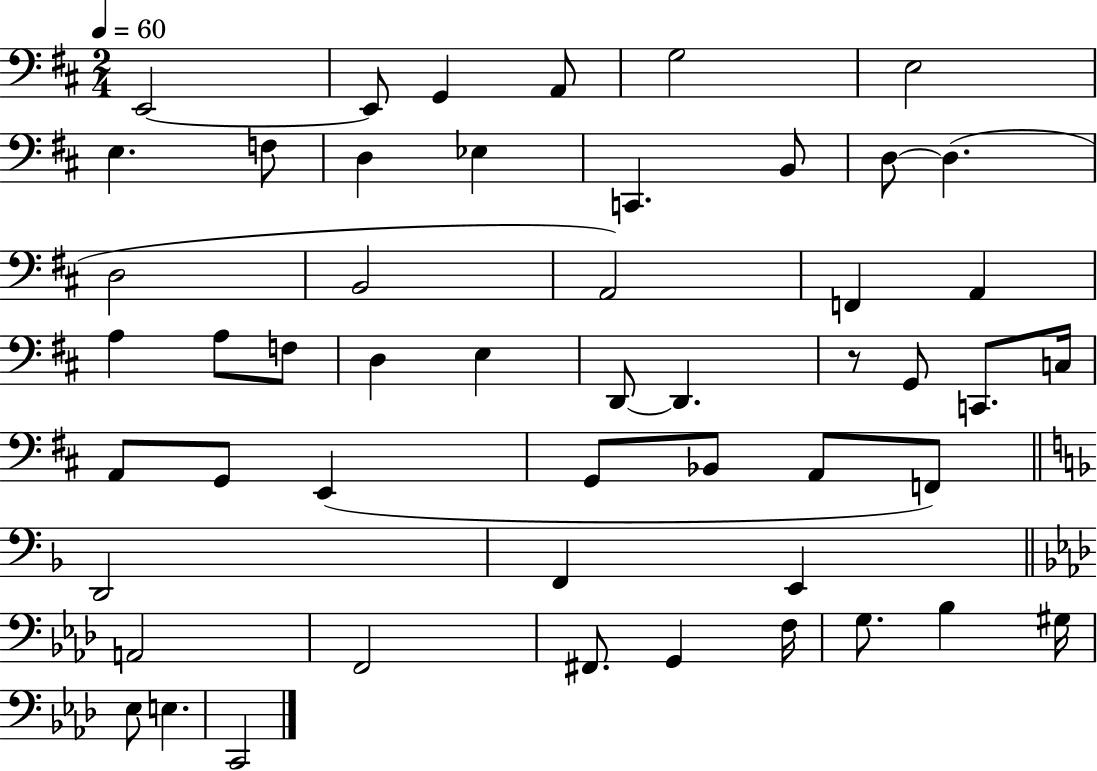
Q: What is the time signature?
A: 2/4